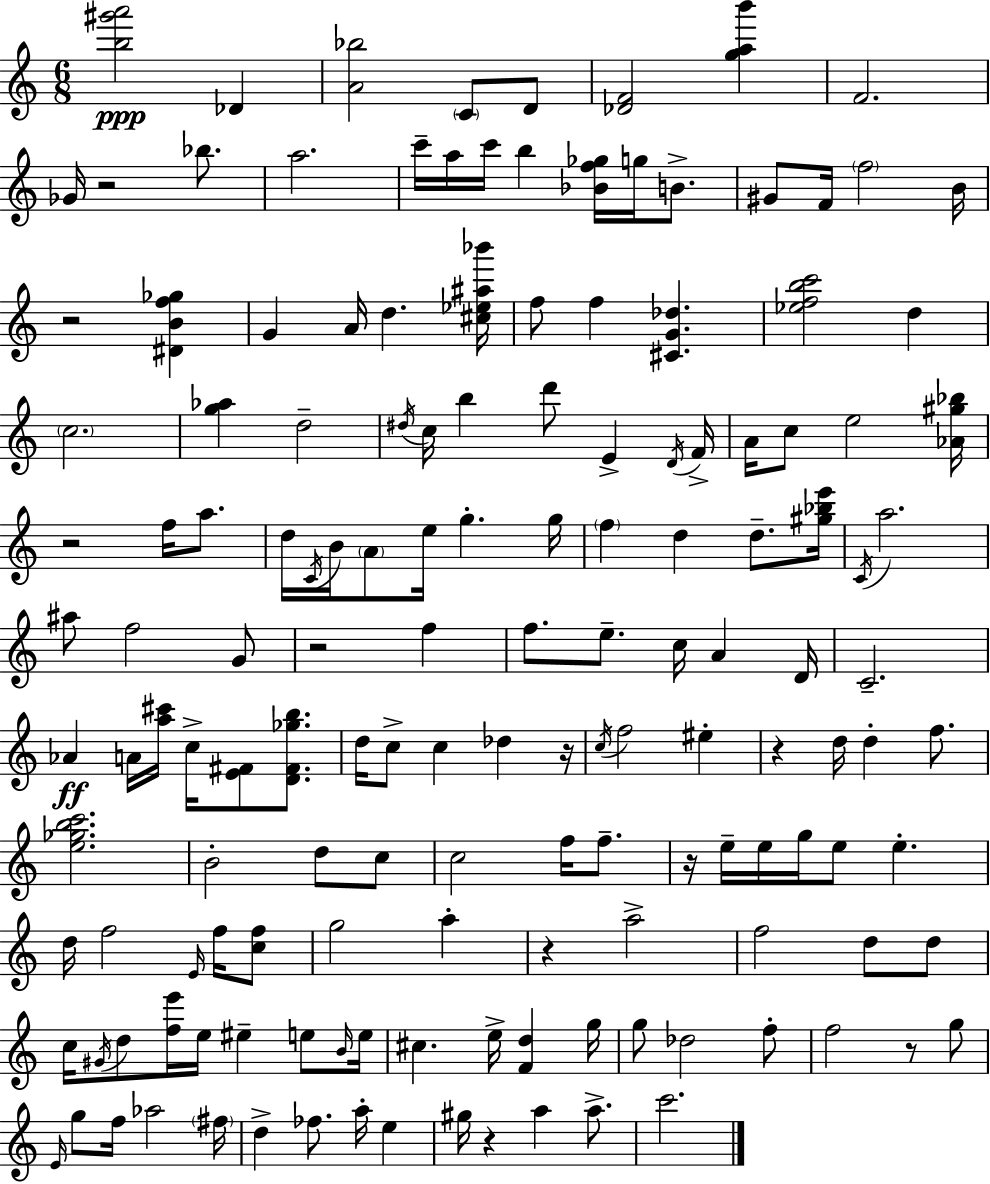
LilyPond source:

{
  \clef treble
  \numericTimeSignature
  \time 6/8
  \key c \major
  <b'' gis''' a'''>2\ppp des'4 | <a' bes''>2 \parenthesize c'8 d'8 | <des' f'>2 <g'' a'' b'''>4 | f'2. | \break ges'16 r2 bes''8. | a''2. | c'''16-- a''16 c'''16 b''4 <bes' f'' ges''>16 g''16 b'8.-> | gis'8 f'16 \parenthesize f''2 b'16 | \break r2 <dis' b' f'' ges''>4 | g'4 a'16 d''4. <cis'' ees'' ais'' bes'''>16 | f''8 f''4 <cis' g' des''>4. | <ees'' f'' b'' c'''>2 d''4 | \break \parenthesize c''2. | <g'' aes''>4 d''2-- | \acciaccatura { dis''16 } c''16 b''4 d'''8 e'4-> \acciaccatura { d'16 } f'16-> | a'16 c''8 e''2 <aes' gis'' bes''>16 | \break r2 f''16 a''8. | d''16 \acciaccatura { c'16 } b'16 \parenthesize a'8 e''16 g''4.-. g''16 | \parenthesize f''4 d''4 d''8.-- <gis'' bes'' e'''>16 | \acciaccatura { c'16 } a''2. | \break ais''8 f''2 g'8 | r2 f''4 | f''8. e''8.-- c''16 a'4 d'16 | c'2.-- | \break aes'4\ff a'16 <a'' cis'''>16 c''16-> <e' fis'>8 <d' fis' ges'' b''>8. | d''16 c''8-> c''4 des''4 r16 | \acciaccatura { c''16 } f''2 eis''4-. | r4 d''16 d''4-. f''8. | \break <e'' ges'' b'' c'''>2. | b'2-. d''8 c''8 | c''2 f''16 f''8.-- | r16 e''16-- e''16 g''16 e''8 e''4.-. | \break d''16 f''2 \grace { e'16 } f''16 <c'' f''>8 | g''2 a''4-. | r4 a''2-> | f''2 d''8 d''8 | \break c''16 \acciaccatura { gis'16 } d''8 <f'' e'''>16 e''16 eis''4-- e''8 \grace { b'16 } e''16 | cis''4. e''16-> <f' d''>4 g''16 | g''8 des''2 f''8-. | f''2 r8 g''8 | \break \grace { e'16 } g''8 f''16 aes''2 \parenthesize fis''16 | d''4-> fes''8. a''16-. e''4 | gis''16 r4 a''4 a''8.-> | c'''2. | \break \bar "|."
}